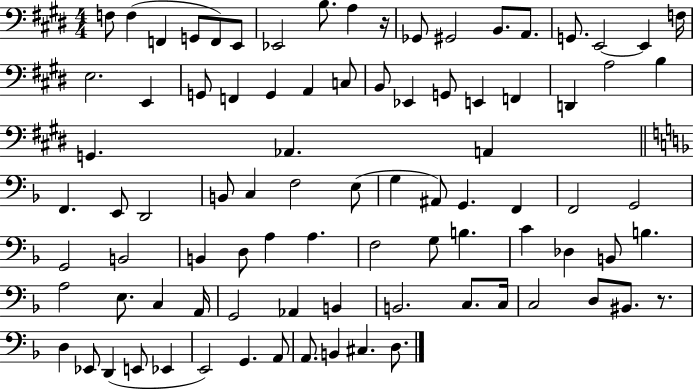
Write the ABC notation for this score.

X:1
T:
M:4/4
L:1/8
K:E clef=bass
=F, (=F,2 =F,,2 =G,, =F,,) E,, | _E,,4 B,3/2 A,2 z/2 | _G,, ^G,,4 B,,3/2 A,,3/2 | =G,,3/2 E,,4- E,,2 =F,/2 |
E,6 E,,2 | =G,, =F,,2 =G,,2 A,,2 =C, | B,, _E,,2 =G,, =E,,2 =F,,2 | =D,,2 A,4 B,2 |
=G,,3 _A,,3 =A,,2 ||
K:F clef=bass
F,,3 E,, D,,4 | =B,, C,2 F,4 (E, | G,2 ^A,,) G,,3 F,,2 | F,,4 G,,4 |
G,,4 =B,,4 | =B,,2 D, A,2 A,3 | F,4 G, =B,3 | C2 _D,2 =B,, =B,3 |
A,4 E,3/2 C,2 A,,/2 | G,,4 _A,,2 =B,,2 | =B,,6 C,3/2 C,/2 | C,4 D, ^B,,3/2 z3/2 |
D,2 _E,, (D,,2 =E,, _E,,2 | E,,4) G,,3 A,, | A,,3/2 =B,,2 ^C,3 D,3/2 |]